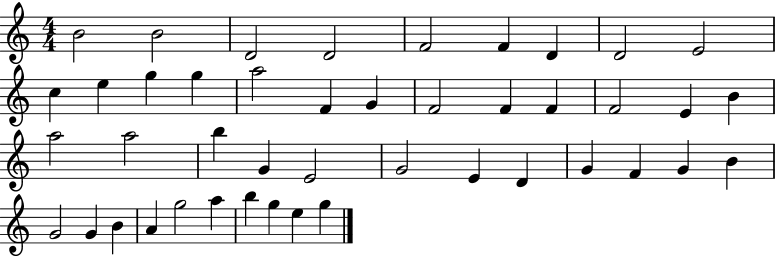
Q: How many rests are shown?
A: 0